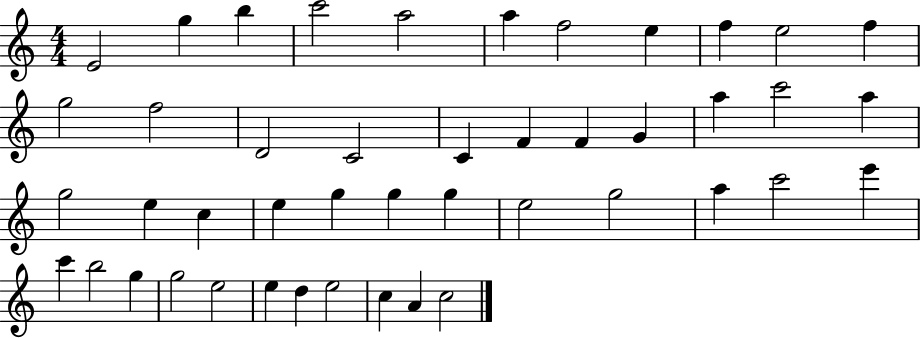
{
  \clef treble
  \numericTimeSignature
  \time 4/4
  \key c \major
  e'2 g''4 b''4 | c'''2 a''2 | a''4 f''2 e''4 | f''4 e''2 f''4 | \break g''2 f''2 | d'2 c'2 | c'4 f'4 f'4 g'4 | a''4 c'''2 a''4 | \break g''2 e''4 c''4 | e''4 g''4 g''4 g''4 | e''2 g''2 | a''4 c'''2 e'''4 | \break c'''4 b''2 g''4 | g''2 e''2 | e''4 d''4 e''2 | c''4 a'4 c''2 | \break \bar "|."
}